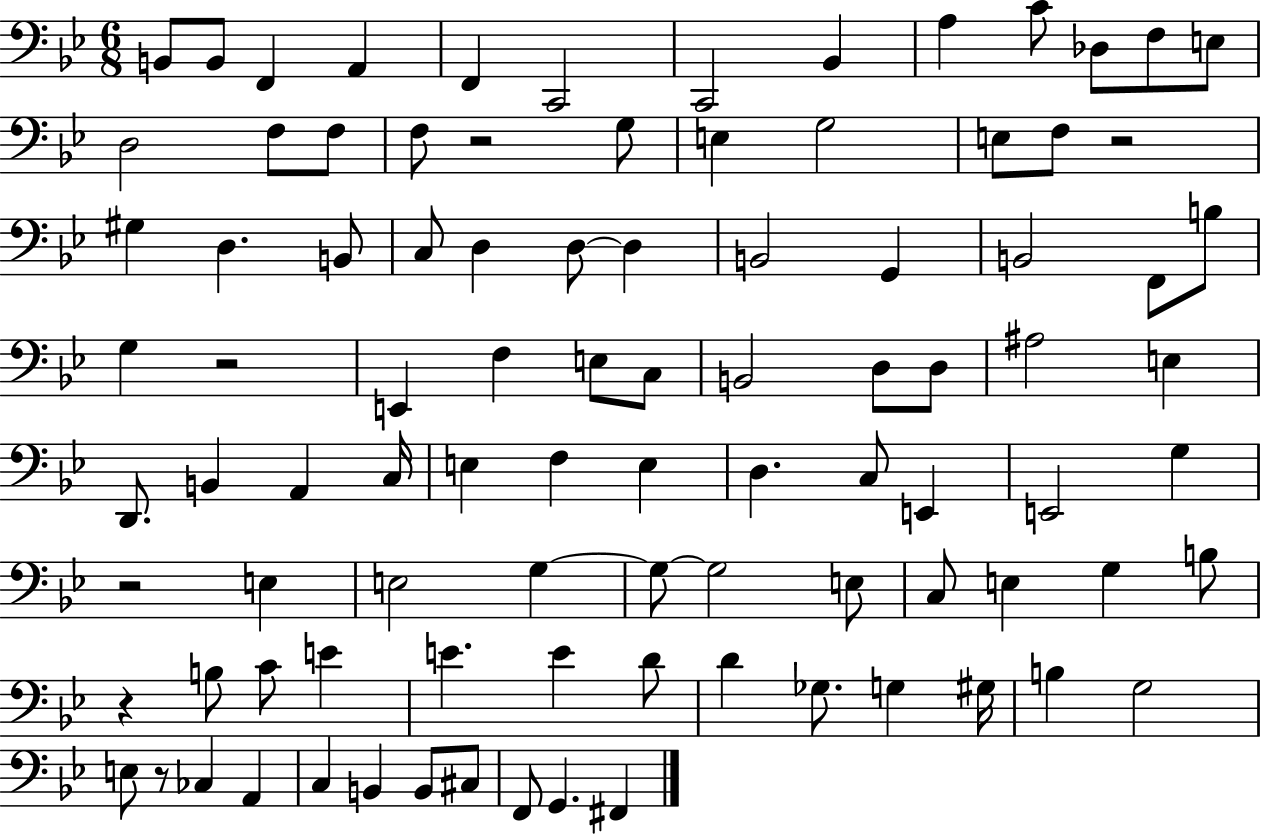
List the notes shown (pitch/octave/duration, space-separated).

B2/e B2/e F2/q A2/q F2/q C2/h C2/h Bb2/q A3/q C4/e Db3/e F3/e E3/e D3/h F3/e F3/e F3/e R/h G3/e E3/q G3/h E3/e F3/e R/h G#3/q D3/q. B2/e C3/e D3/q D3/e D3/q B2/h G2/q B2/h F2/e B3/e G3/q R/h E2/q F3/q E3/e C3/e B2/h D3/e D3/e A#3/h E3/q D2/e. B2/q A2/q C3/s E3/q F3/q E3/q D3/q. C3/e E2/q E2/h G3/q R/h E3/q E3/h G3/q G3/e G3/h E3/e C3/e E3/q G3/q B3/e R/q B3/e C4/e E4/q E4/q. E4/q D4/e D4/q Gb3/e. G3/q G#3/s B3/q G3/h E3/e R/e Cb3/q A2/q C3/q B2/q B2/e C#3/e F2/e G2/q. F#2/q